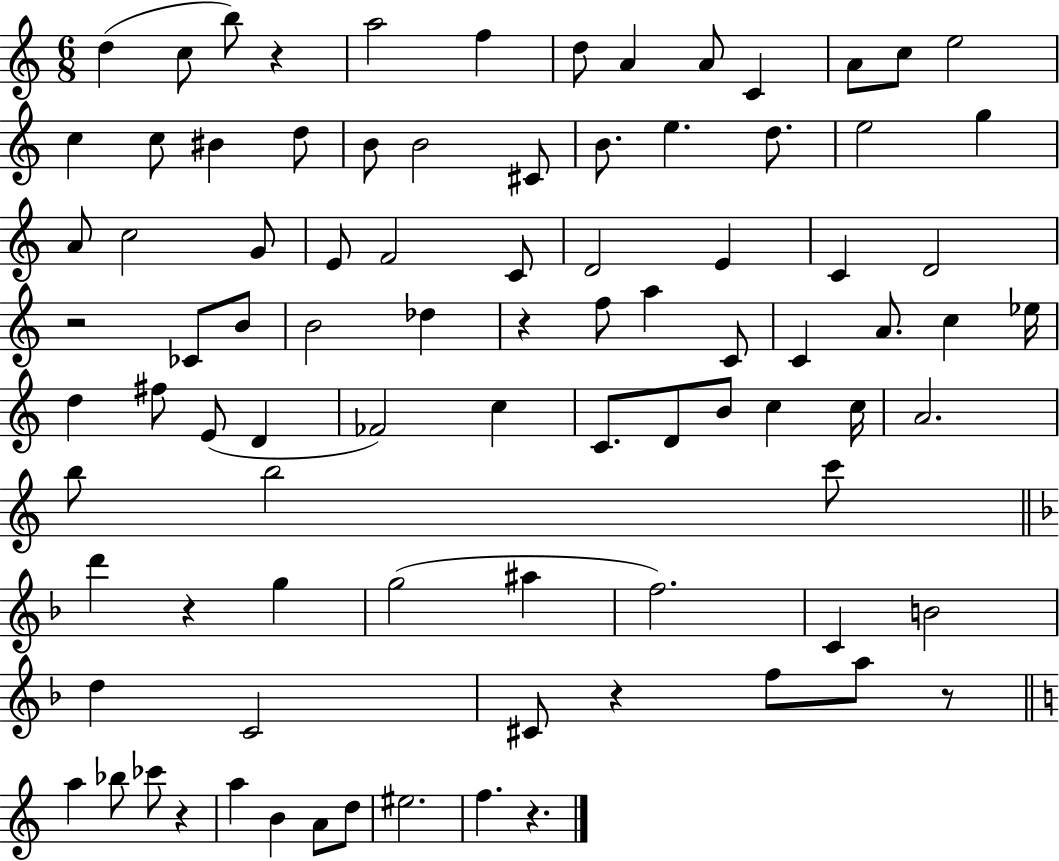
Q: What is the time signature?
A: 6/8